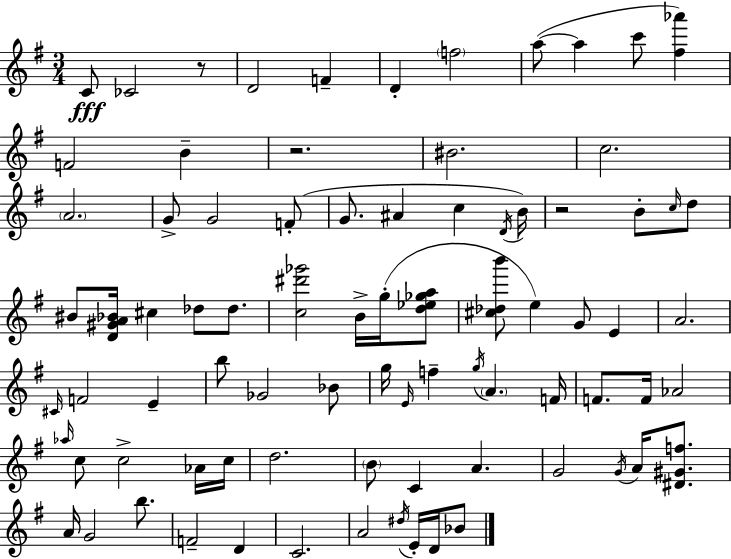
C4/e Cb4/h R/e D4/h F4/q D4/q F5/h A5/e A5/q C6/e [F#5,Ab6]/q F4/h B4/q R/h. B#4/h. C5/h. A4/h. G4/e G4/h F4/e G4/e. A#4/q C5/q {D4/s} B4/s R/h B4/e {C5/s} D5/e B#4/e [D4,G#4,A4,Bb4]/s C#5/q Db5/e Db5/e. [C5,D#6,Gb6]/h B4/s G5/s [D5,Eb5,Gb5,A5]/e [C#5,Db5,B6]/e E5/q G4/e E4/q A4/h. {C#4/s} F4/h E4/q B5/e Gb4/h Bb4/e G5/s {E4/s} F5/q {G5/s} A4/q. F4/s F4/e. F4/s Ab4/h {Ab5/s} C5/e C5/h Ab4/s C5/s D5/h. B4/e C4/q A4/q. G4/h {G4/s} A4/s [D#4,G#4,F5]/e. A4/s G4/h B5/e. F4/h D4/q C4/h. A4/h {D#5/s} E4/s D4/s Bb4/e